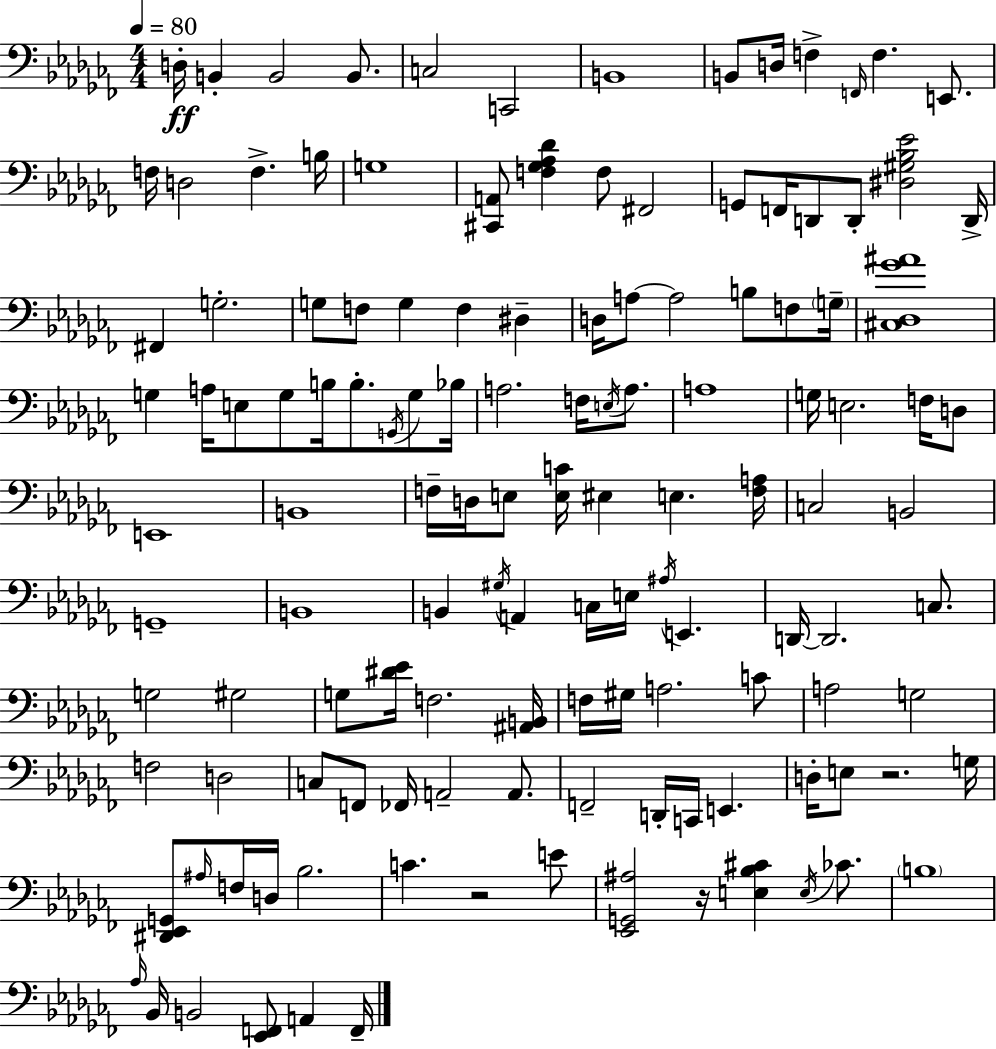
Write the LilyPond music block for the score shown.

{
  \clef bass
  \numericTimeSignature
  \time 4/4
  \key aes \minor
  \tempo 4 = 80
  d16-.\ff b,4-. b,2 b,8. | c2 c,2 | b,1 | b,8 d16 f4-> \grace { f,16 } f4. e,8. | \break f16 d2 f4.-> b16 | g1 | <cis, a,>8 <f ges aes des'>4 f8 fis,2 | g,8 f,16 d,8 d,8-. <dis gis bes ees'>2 d,16-> | \break fis,4 g2.-. | g8 f8 g4 f4 dis4-- | d16 a8~ a2 b8 f8 \parenthesize g16-- | <cis des ges' ais'>1 | \break g4 a16 e8 g8 b16 b8.-. \acciaccatura { g,16 } g8 bes16 | a2. f16 \acciaccatura { e16 } a8. | a1 | g16 e2. f16 d8 | \break e,1 | b,1 | f16-- d16 e8 <e c'>16 eis4 e4. <f a>16 | c2 b,2 | \break g,1-- | b,1 | b,4 \acciaccatura { gis16 } a,4 c16 e16 \acciaccatura { ais16 } e,4. | d,16~ d,2. c8. | \break g2 gis2 | g8 <dis' ees'>16 f2. <ais, b,>16 | f16 gis16 a2. c'8 | a2 g2 | \break f2 d2 | c8 f,8 fes,16 a,2-- a,8. | f,2-- d,16-. c,16 e,4. | d16-. e8 r2. g16 | \break <dis, ees, g,>8 \grace { ais16 } f16 d16 bes2. | c'4. r2 e'8 | <ees, g, ais>2 r16 <e bes cis'>4 \acciaccatura { e16 } ces'8. | \parenthesize b1 | \break \grace { aes16 } bes,16 b,2 <ees, f,>8 a,4 f,16-- | \bar "|."
}